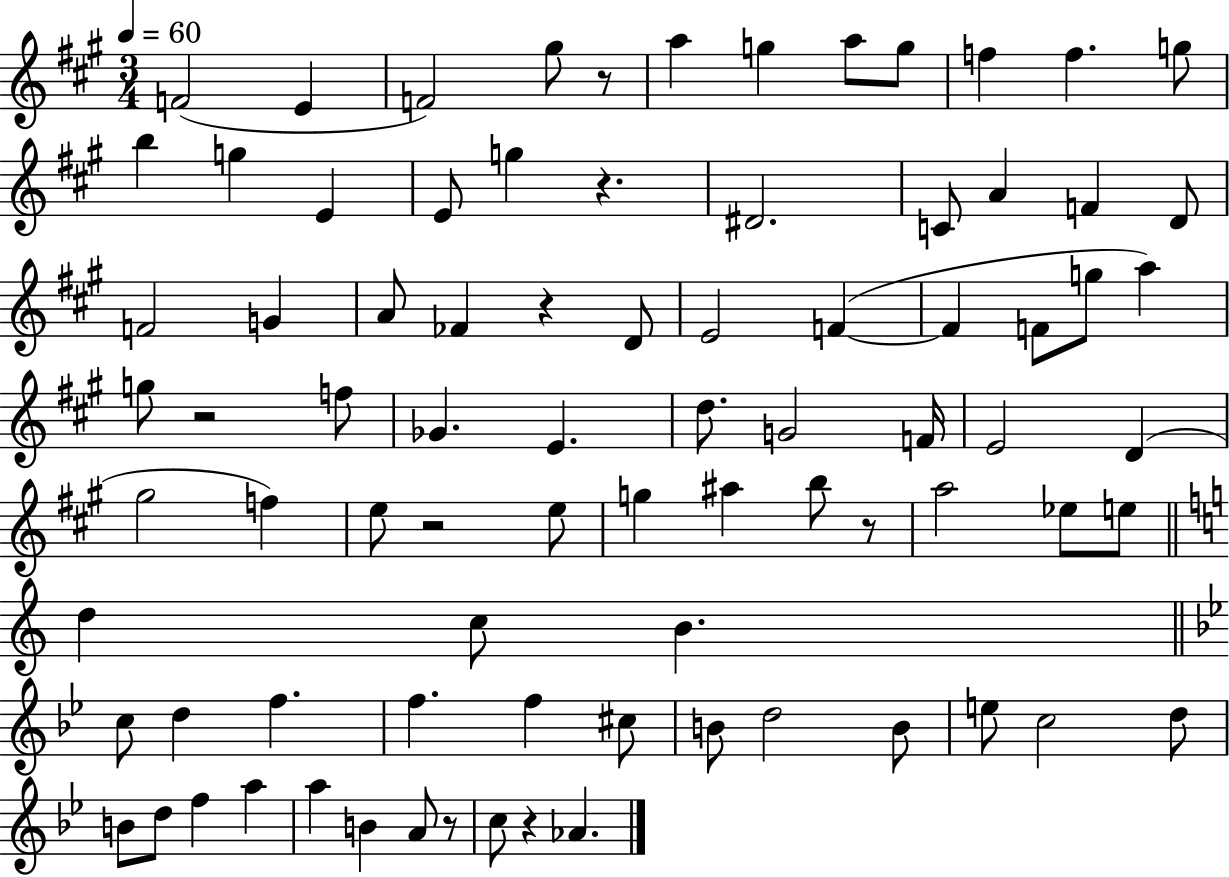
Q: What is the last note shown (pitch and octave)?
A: Ab4